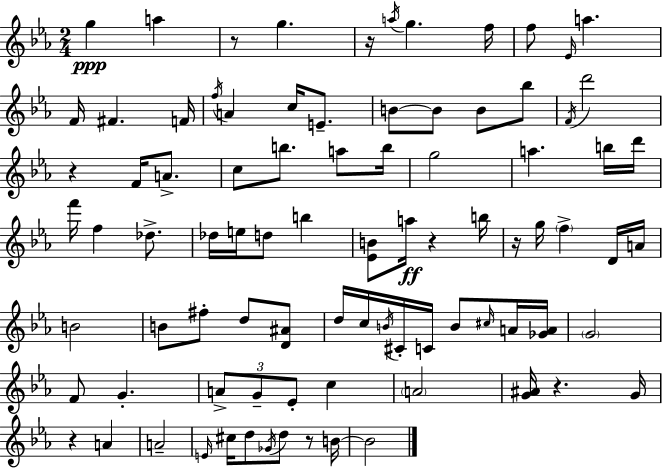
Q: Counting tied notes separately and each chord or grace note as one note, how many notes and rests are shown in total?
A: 87